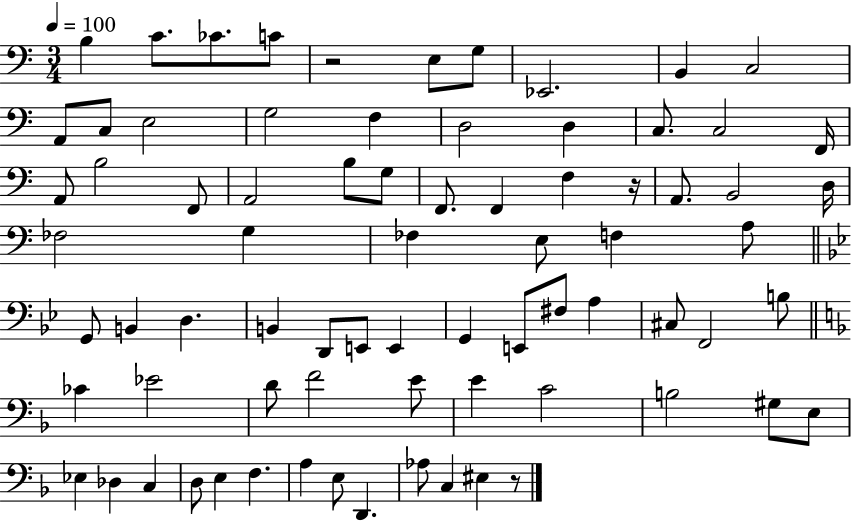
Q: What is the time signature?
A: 3/4